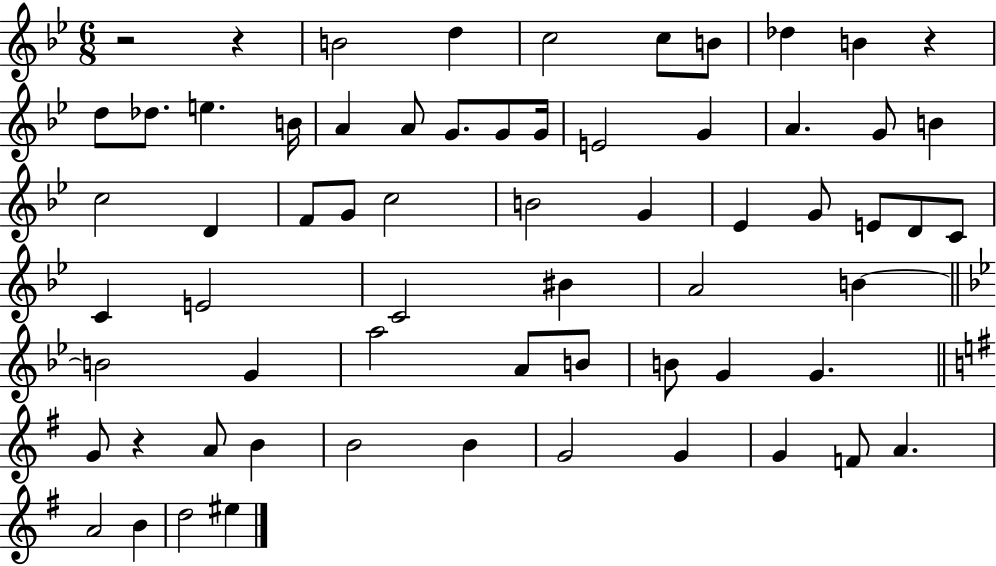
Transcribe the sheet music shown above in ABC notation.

X:1
T:
M:6/8
L:1/8
K:Bb
z4 z2 | =B4 d2 | c4 c =B | _d2 =B2 z2 |
d _d3/2 =e3 =B/2 | A2 A G3/2 G G/2 | =E4 G2 | A3 G =B2 |
c4 D2 | F G c4 | =B4 G2 | E2 G =E D C |
C2 =E4 | C4 ^B2 | A4 =B2- ||
K:Gm
=B4 G2 | a4 A =B | =B G2 G3 ||
K:Em
G z2 A B2 | B4 B2 | G4 G2 | G2 =F A3 |
A4 B2 | d4 ^e2 |]